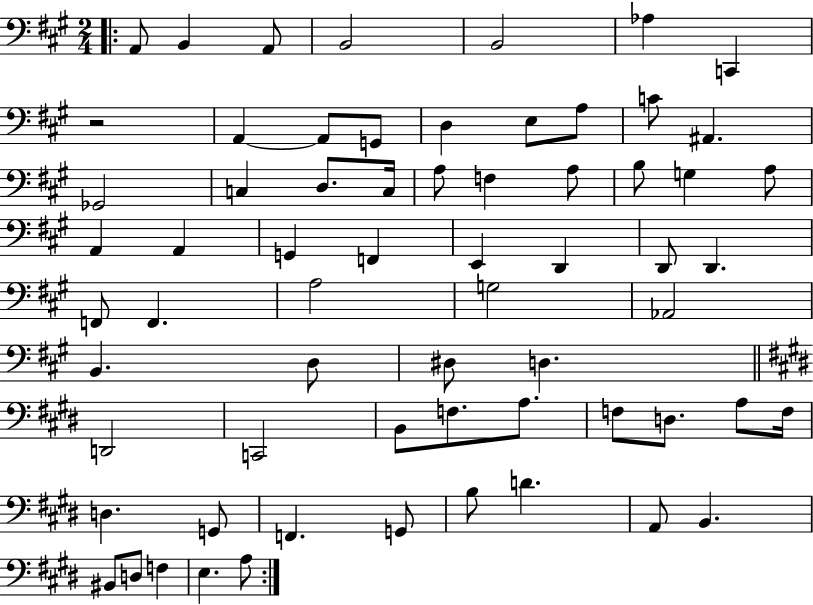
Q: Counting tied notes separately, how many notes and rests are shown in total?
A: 65